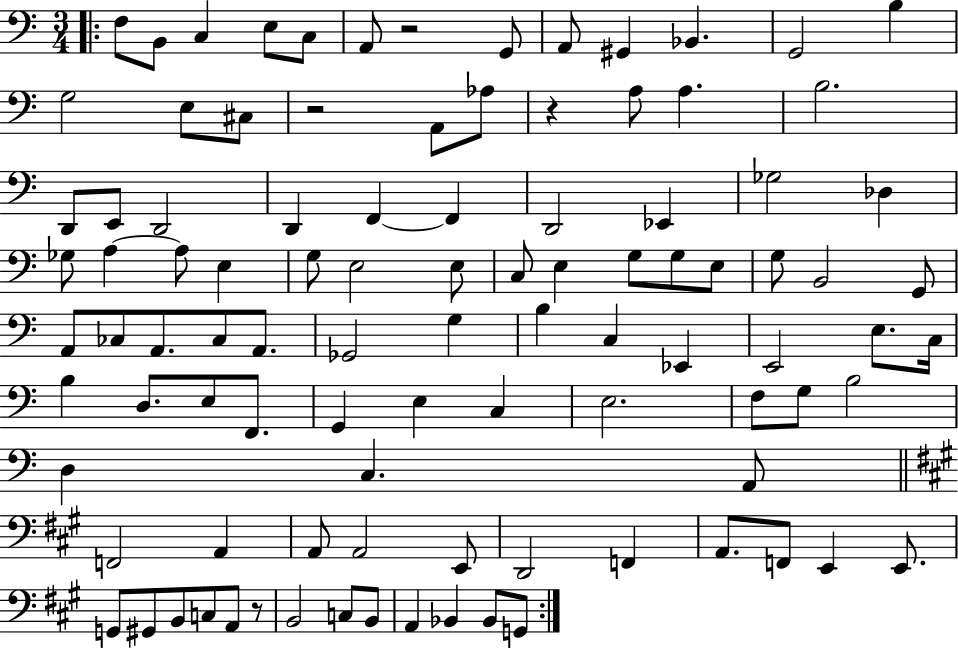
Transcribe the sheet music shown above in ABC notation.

X:1
T:
M:3/4
L:1/8
K:C clef=bass
|: F, B,, C,2 E, C, | A,, z4 G,, | A,, ^G,,2 _B,,3 | G,,4 B,2 |
G,4 E, ^C, | z4 A,, _A, | z2 A, A,3 | B,6 |
D,, E,, D,,4 | D,,2 F,,2- F,,2 | D,,4 _E,,2 | _G,4 _D,2 |
_G, A,2- A, E,2 | G, E,4 E, | C, E,2 G, G, E, | G, B,,4 G,, |
A,, _C, A,,3/2 _C, A,,3/2 | _G,,4 =G,2 | B,2 C,2 _E,,2 | E,,4 E,3/2 C,/2 |
B,2 D,3/2 E, F,,3/2 | G,,2 E,2 C,2 | E,6 | F, G, B,4 |
D,2 C,3 A,, ||
K:A clef=bass
=F,,4 A,,2 | A,, A,,4 E,, | D,,4 =F,,2 | A,,3/2 =F,, E,,2 E,,3/2 |
=G,, ^G,, B,, =C, A,, z | B,,4 =C, B,, | A,,2 _B,,2 _B,, =G,, :|